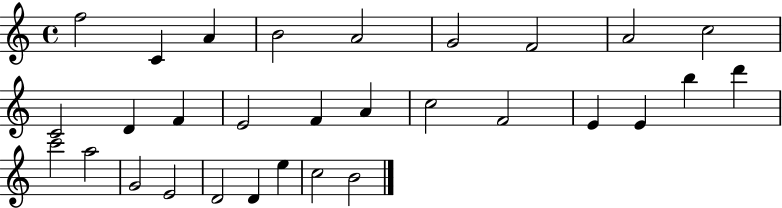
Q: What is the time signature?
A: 4/4